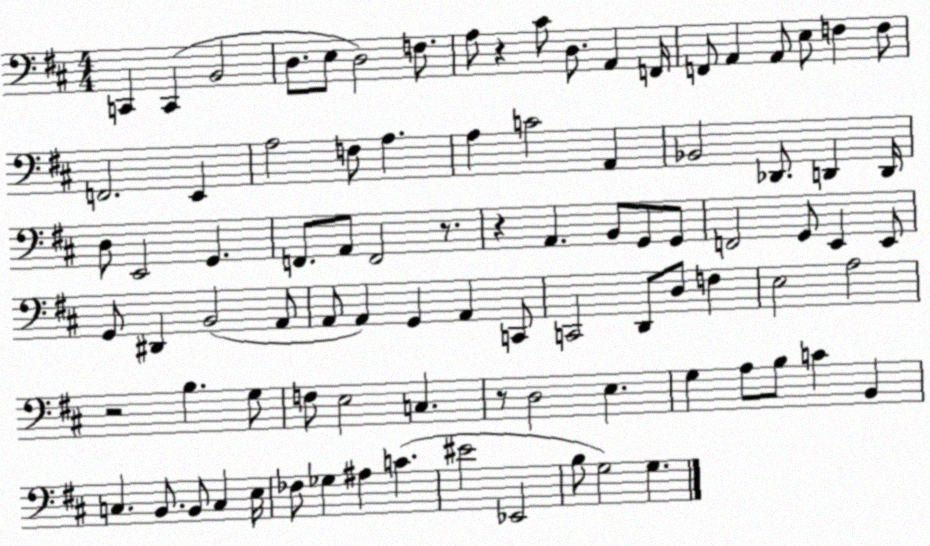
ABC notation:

X:1
T:
M:4/4
L:1/8
K:D clef=bass
=C,,2 (=C,,2 B,,4 | D,3/2 E, D,4) =F,3/2 | A, z2 C D,3/2 A,,2 =F,,/2 | =F,, A,,2 A,, E, =F,2 =F, |
=F,,6 E,,2 | A,4 =F, A,3 | A,2 =C4 A,,2 | _B,,4 _D,,3/2 =D,,2 =D,,/2 |
D, E,,4 G,,3 | =F,,3/2 A,, =F,,4 z3/2 | z2 A,,3 B,, G,, G,, | =F,,4 G,, E,,2 E,, |
G,, ^D,,2 (B,,4 A,, | A,, A,,2) G,,2 A,,2 =C,, | =C,,4 D,, D, =F,2 | E,4 A,4 |
z4 B,3 G, | =F, E,4 =C,3 | z D,4 E,3 | G,2 A, B, =C2 B,,2 |
=C,3 B,,3/2 B,, =C,2 E,/2 | _F, _G,2 ^A,2 (=C3 | ^E4 _E,,4 | B, G,4) G,3 |]